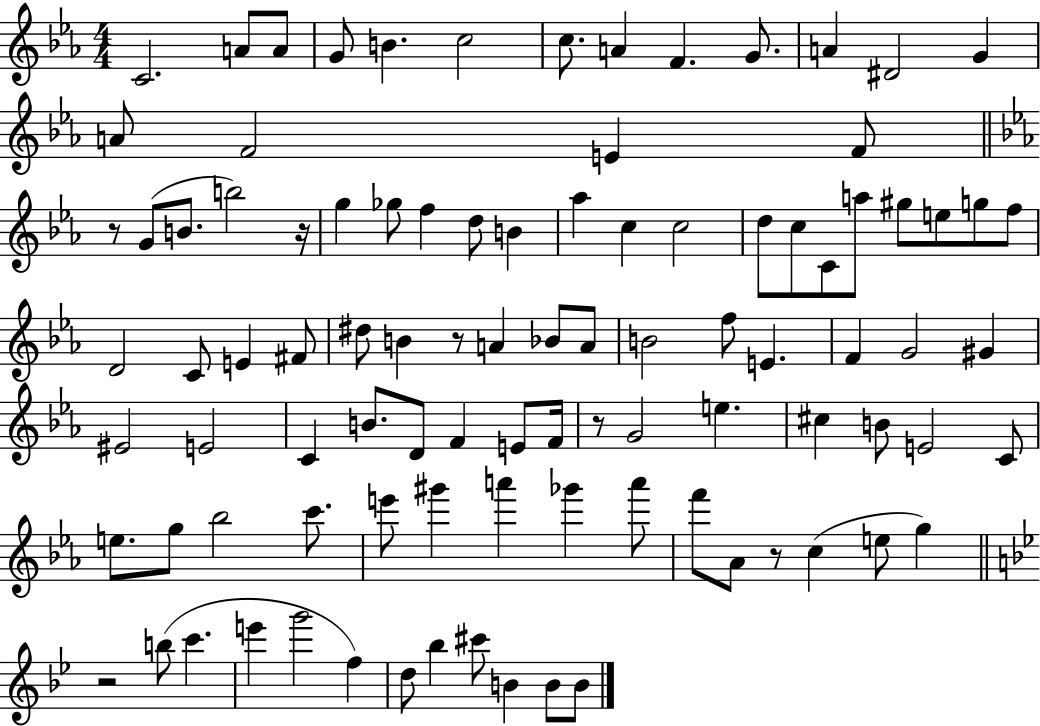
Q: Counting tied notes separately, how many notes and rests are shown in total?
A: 96